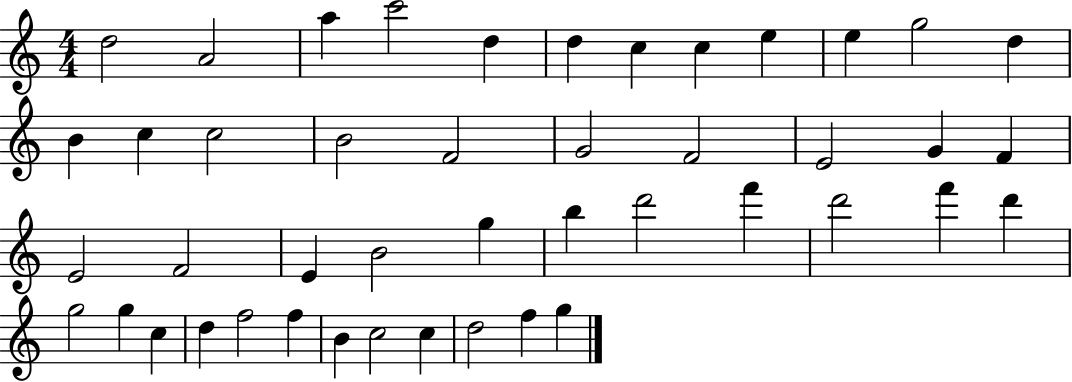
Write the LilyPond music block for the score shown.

{
  \clef treble
  \numericTimeSignature
  \time 4/4
  \key c \major
  d''2 a'2 | a''4 c'''2 d''4 | d''4 c''4 c''4 e''4 | e''4 g''2 d''4 | \break b'4 c''4 c''2 | b'2 f'2 | g'2 f'2 | e'2 g'4 f'4 | \break e'2 f'2 | e'4 b'2 g''4 | b''4 d'''2 f'''4 | d'''2 f'''4 d'''4 | \break g''2 g''4 c''4 | d''4 f''2 f''4 | b'4 c''2 c''4 | d''2 f''4 g''4 | \break \bar "|."
}